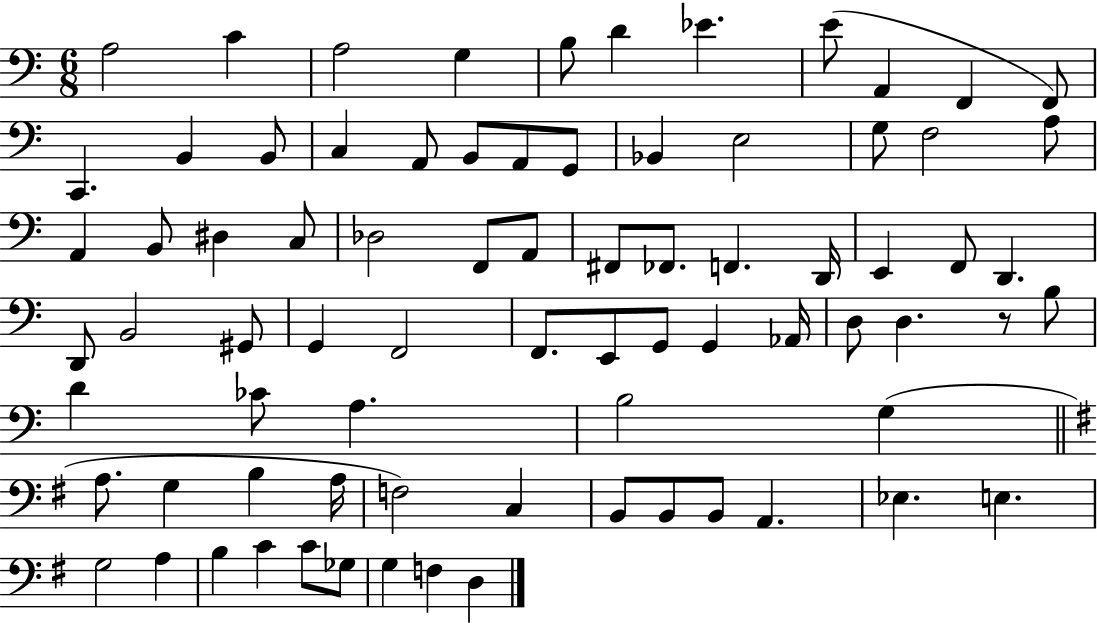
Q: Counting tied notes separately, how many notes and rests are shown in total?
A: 78